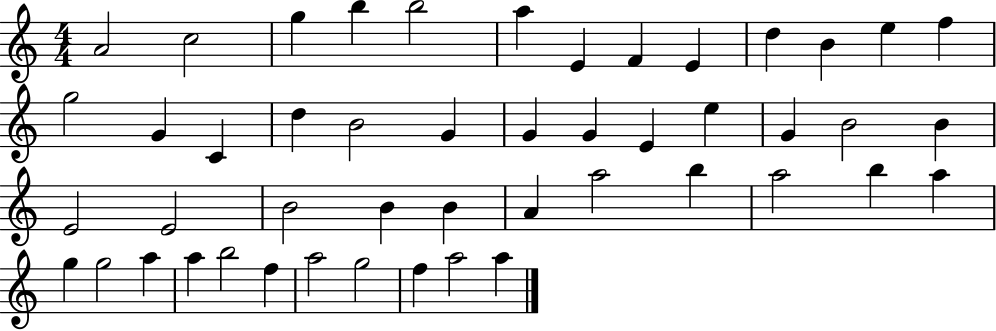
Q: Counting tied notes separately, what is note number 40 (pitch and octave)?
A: A5